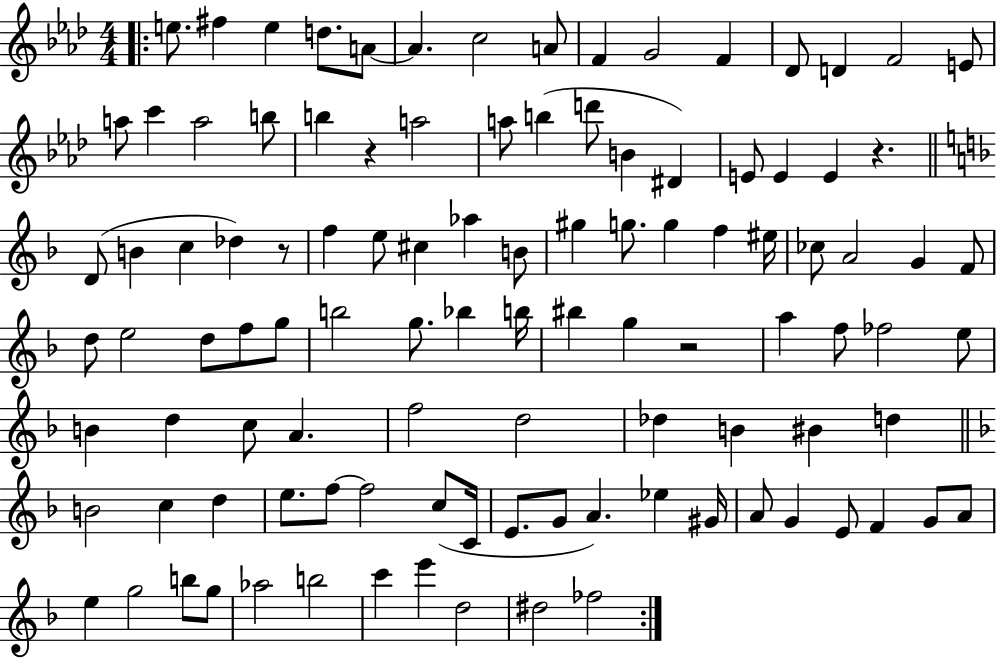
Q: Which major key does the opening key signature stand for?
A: Ab major